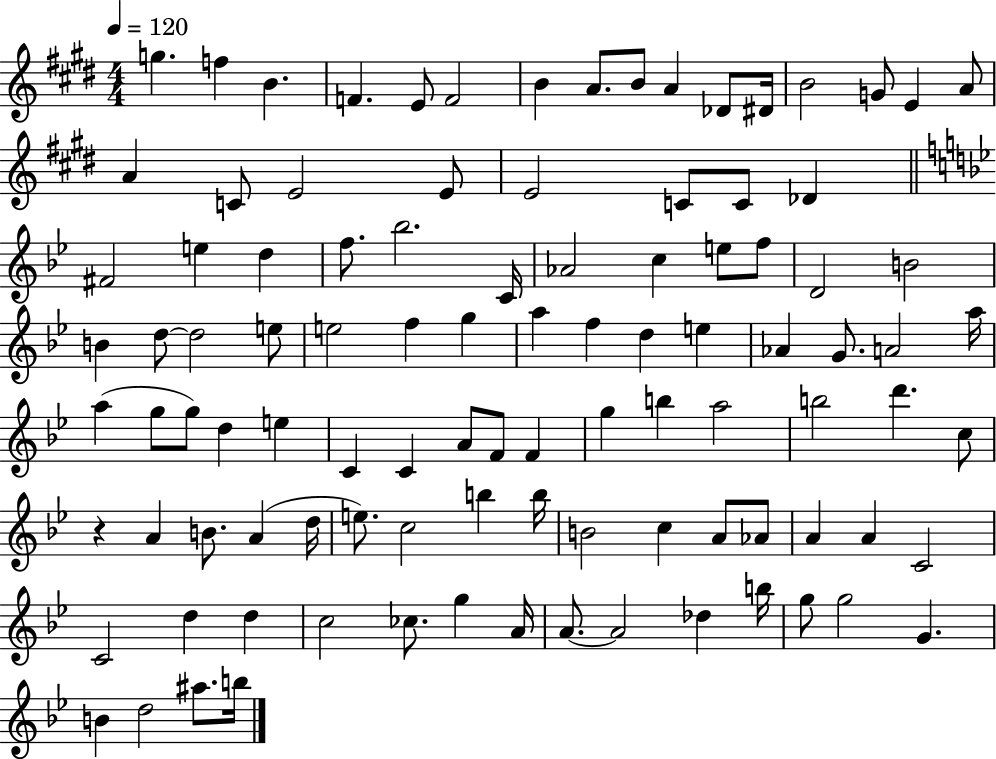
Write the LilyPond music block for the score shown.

{
  \clef treble
  \numericTimeSignature
  \time 4/4
  \key e \major
  \tempo 4 = 120
  g''4. f''4 b'4. | f'4. e'8 f'2 | b'4 a'8. b'8 a'4 des'8 dis'16 | b'2 g'8 e'4 a'8 | \break a'4 c'8 e'2 e'8 | e'2 c'8 c'8 des'4 | \bar "||" \break \key bes \major fis'2 e''4 d''4 | f''8. bes''2. c'16 | aes'2 c''4 e''8 f''8 | d'2 b'2 | \break b'4 d''8~ d''2 e''8 | e''2 f''4 g''4 | a''4 f''4 d''4 e''4 | aes'4 g'8. a'2 a''16 | \break a''4( g''8 g''8) d''4 e''4 | c'4 c'4 a'8 f'8 f'4 | g''4 b''4 a''2 | b''2 d'''4. c''8 | \break r4 a'4 b'8. a'4( d''16 | e''8.) c''2 b''4 b''16 | b'2 c''4 a'8 aes'8 | a'4 a'4 c'2 | \break c'2 d''4 d''4 | c''2 ces''8. g''4 a'16 | a'8.~ a'2 des''4 b''16 | g''8 g''2 g'4. | \break b'4 d''2 ais''8. b''16 | \bar "|."
}